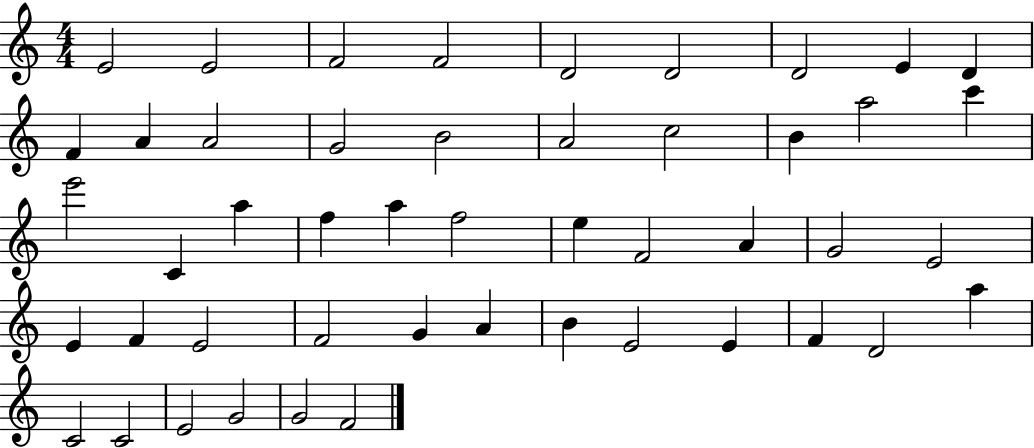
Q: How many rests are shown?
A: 0